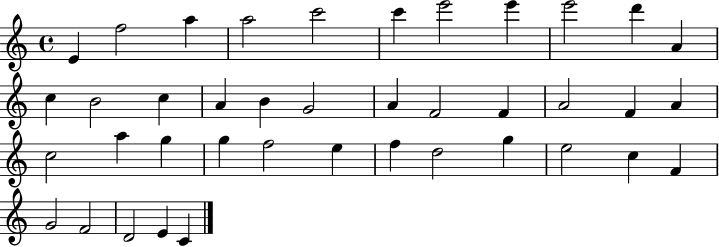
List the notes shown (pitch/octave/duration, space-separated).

E4/q F5/h A5/q A5/h C6/h C6/q E6/h E6/q E6/h D6/q A4/q C5/q B4/h C5/q A4/q B4/q G4/h A4/q F4/h F4/q A4/h F4/q A4/q C5/h A5/q G5/q G5/q F5/h E5/q F5/q D5/h G5/q E5/h C5/q F4/q G4/h F4/h D4/h E4/q C4/q